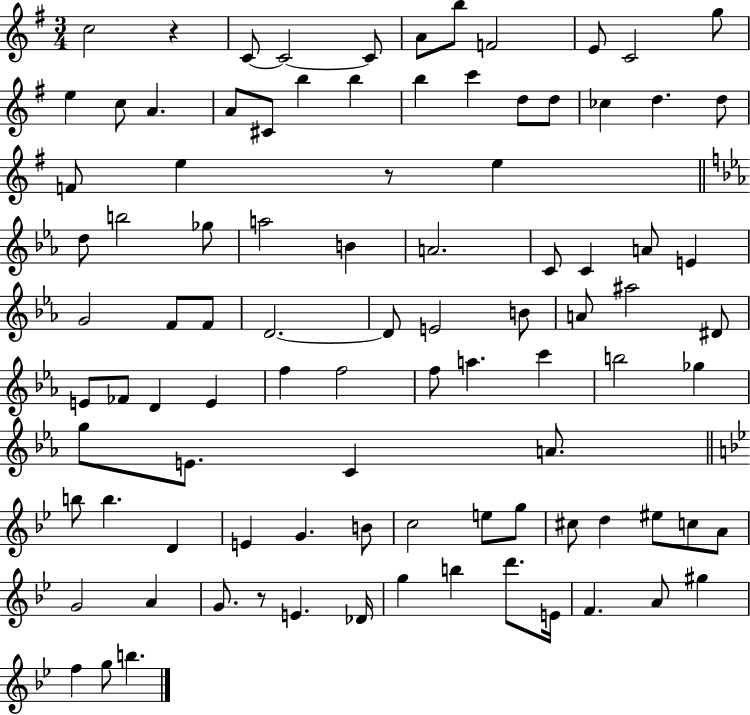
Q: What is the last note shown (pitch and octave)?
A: B5